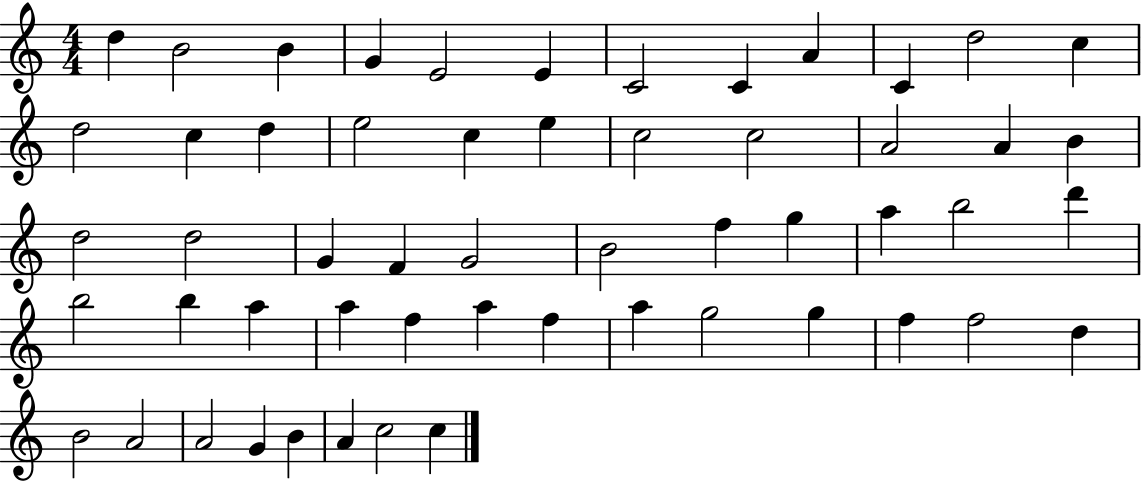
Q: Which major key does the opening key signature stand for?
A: C major